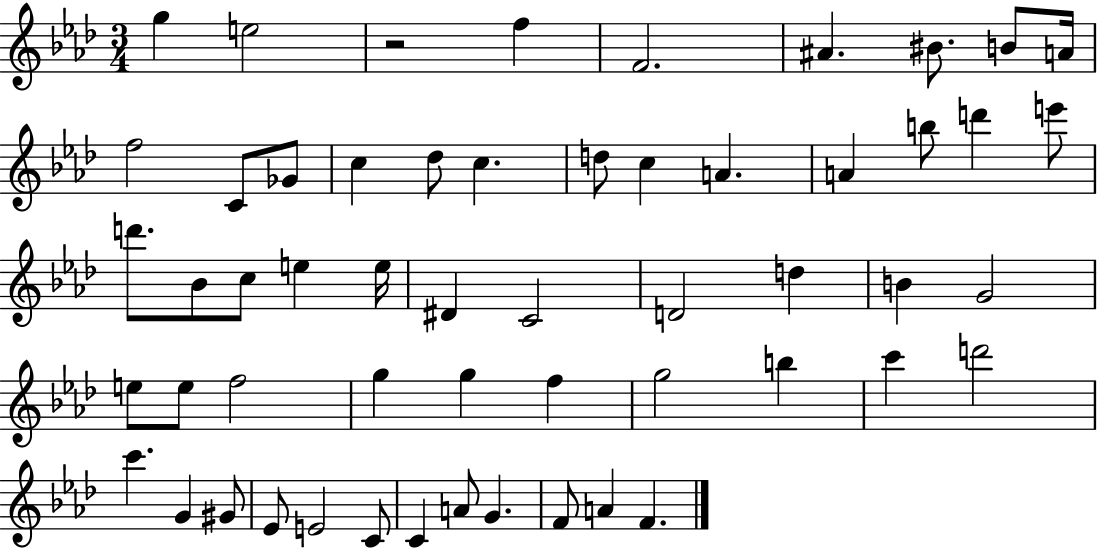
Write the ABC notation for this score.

X:1
T:
M:3/4
L:1/8
K:Ab
g2 =e4 | z4 f2 | F6 | ^A3 ^B3/2 =B =A/2 |
f4 C _G | c2 d c3 | =d c2 =A3 | =A2 =b =d'2 =e' |
=d'3/2 B c =e2 =e/2 | ^D2 C4 | =D4 =d2 | =B2 G4 |
=e =e f4 | g2 g2 f2 | g4 =b2 | c'2 =d'4 |
c'3 G2 ^G | E =E4 C | C2 =A G3 | F =A2 F3 |]